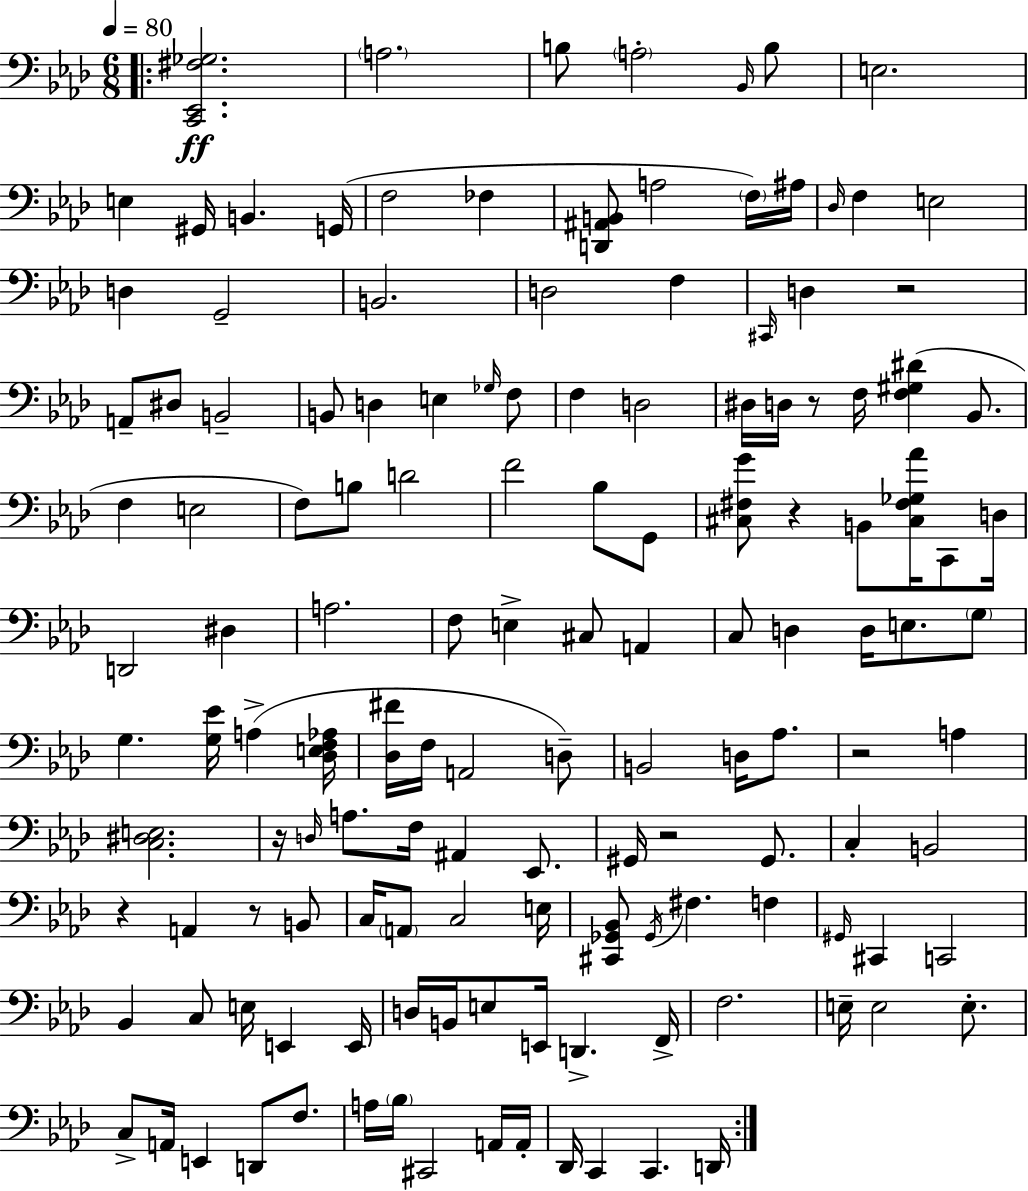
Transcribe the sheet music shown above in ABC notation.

X:1
T:
M:6/8
L:1/8
Q:1/4=80
K:Ab clef=bass
|: !ff![C,,E,,^F,_G,]6 | =A,6 | =B, .=A,4 {_B,,/2} =B, | =E,6 |
=E,2 ^G,,/2 =B,,3 (=G,,/2 | F,4 _F,2 | [=D,,^A,,=B,,] =A,4 F,/2) ^A,/2 | {D,/2} F,2 =E,4 |
=D,2 !tenuto!G,,4 | =B,,6 | =D,4 F,2 | {^C,,/2} =D,2 z4 |
!tenuto!=A,, ^D, !tenuto!=B,,4 | =B,, =D,2 =E,2 {_G,/2} F, | F,2 =D,4 | ^D,/2 =D,/2 z F,/2 ([F,^G,^D]2 B,,3/2 |
F,2 =E,4 | F,) =B, =D4 | F4 B, G,, | [^C,^F,G] z2 =B,, [^C,^F,_G,A]/2 =C,, =D,/2 |
=D,,4 ^D,2 | =A,6 | F, !accent!=E,2 ^C, =A,,2 | C, =D,2 =D,/2 =E,3/2 G, |
G,3 [G,E]/2 (!accent!=A,2 [D,=E,F,_A,]/2 | [D,^F]/2 =F,/2 =A,,4 !tenuto!=D,) | =B,,4 =D,/2 A,3/2 | z4 =A,2 |
[C,^D,=E,]6 | z/2 {=D,/2} =A,3/2 F,/2 ^A,,2 E,,3/2 | ^G,,/2 z4 ^G,,3/2 | .C,2 =B,,4 |
z2 =A,,2 z =B,, | C,/2 =A,, C,4 =E,/2 | [^C,,_G,,B,,] {/_G,,/2} ^F,3 =F,2 | {^G,,/2} ^C,,2 =C,,4 |
B,,2 C, =E,/2 =E,,2 =E,,/2 | =D,/2 =B,,/2 =E, =E,,/2 !accent!=D,,3 !accent!F,,/2 | F,6 | !tenuto!=E,/2 =E,4 .=E,3/2 |
!accent!C, =A,,/2 =E,,2 =D,, F,3/2 | =A,/2 B,/2 ^C,,4 =A,,/2 .=A,,/2 | D,,/2 C,,2 C,,3 =D,,/2 :|